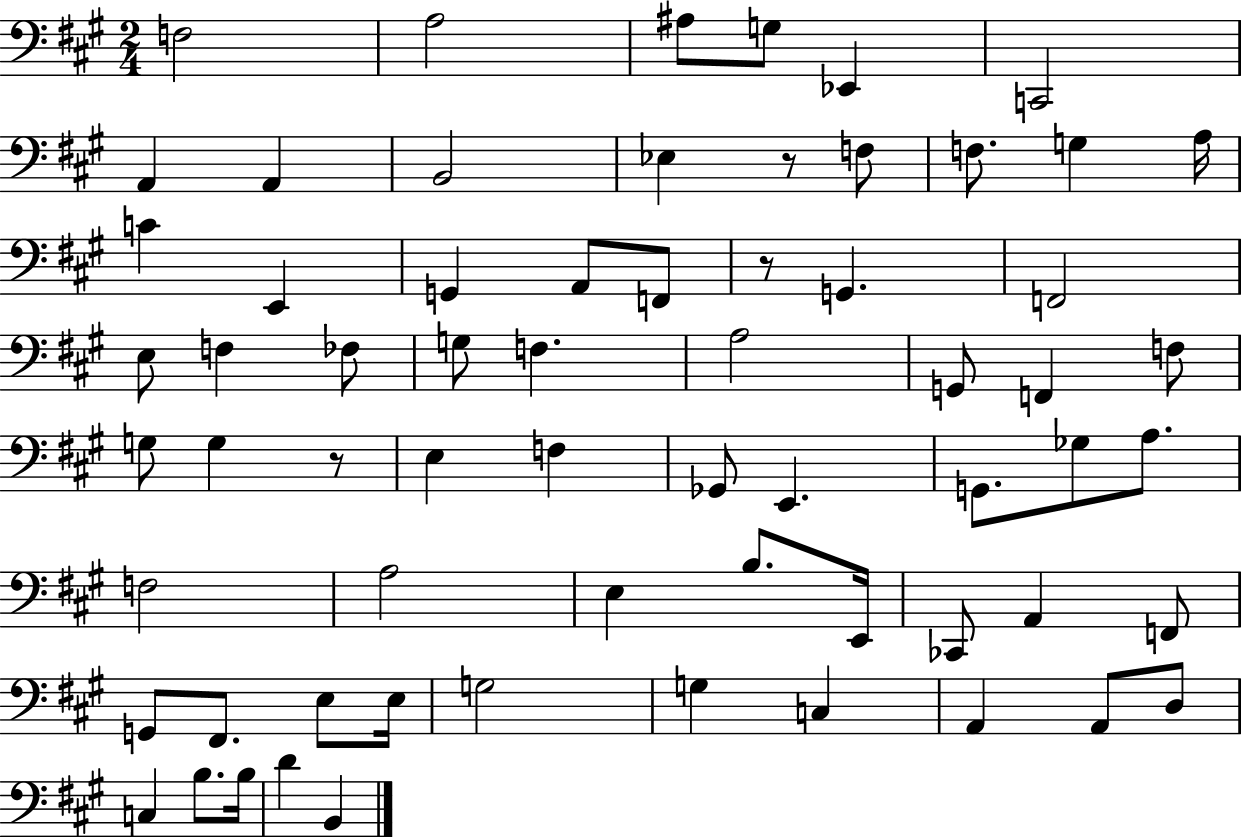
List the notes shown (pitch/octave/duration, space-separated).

F3/h A3/h A#3/e G3/e Eb2/q C2/h A2/q A2/q B2/h Eb3/q R/e F3/e F3/e. G3/q A3/s C4/q E2/q G2/q A2/e F2/e R/e G2/q. F2/h E3/e F3/q Fb3/e G3/e F3/q. A3/h G2/e F2/q F3/e G3/e G3/q R/e E3/q F3/q Gb2/e E2/q. G2/e. Gb3/e A3/e. F3/h A3/h E3/q B3/e. E2/s Cb2/e A2/q F2/e G2/e F#2/e. E3/e E3/s G3/h G3/q C3/q A2/q A2/e D3/e C3/q B3/e. B3/s D4/q B2/q